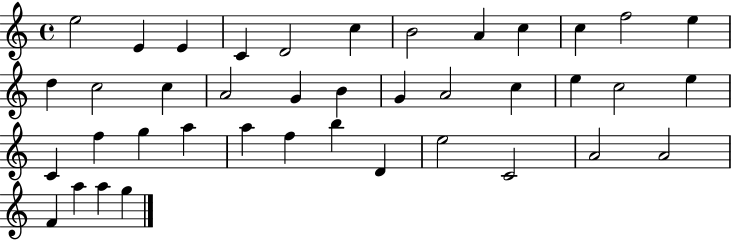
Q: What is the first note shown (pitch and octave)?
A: E5